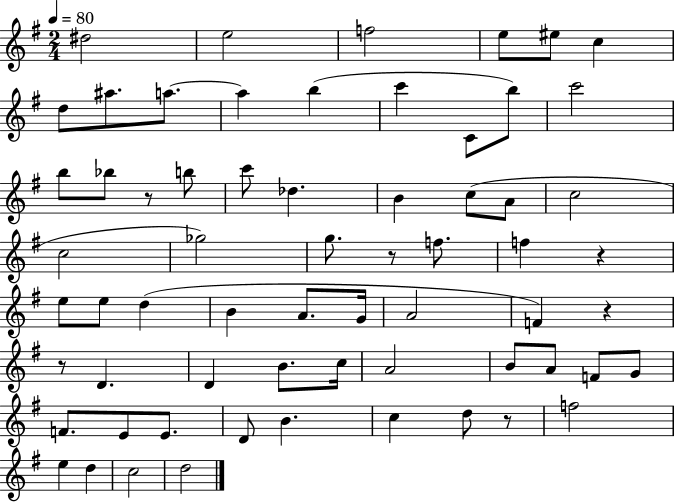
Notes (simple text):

D#5/h E5/h F5/h E5/e E#5/e C5/q D5/e A#5/e. A5/e. A5/q B5/q C6/q C4/e B5/e C6/h B5/e Bb5/e R/e B5/e C6/e Db5/q. B4/q C5/e A4/e C5/h C5/h Gb5/h G5/e. R/e F5/e. F5/q R/q E5/e E5/e D5/q B4/q A4/e. G4/s A4/h F4/q R/q R/e D4/q. D4/q B4/e. C5/s A4/h B4/e A4/e F4/e G4/e F4/e. E4/e E4/e. D4/e B4/q. C5/q D5/e R/e F5/h E5/q D5/q C5/h D5/h